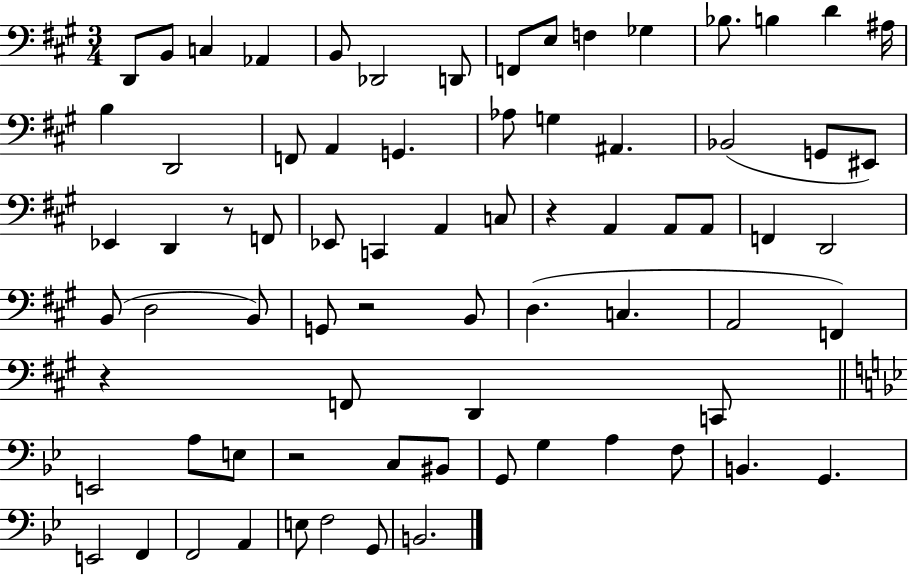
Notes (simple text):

D2/e B2/e C3/q Ab2/q B2/e Db2/h D2/e F2/e E3/e F3/q Gb3/q Bb3/e. B3/q D4/q A#3/s B3/q D2/h F2/e A2/q G2/q. Ab3/e G3/q A#2/q. Bb2/h G2/e E#2/e Eb2/q D2/q R/e F2/e Eb2/e C2/q A2/q C3/e R/q A2/q A2/e A2/e F2/q D2/h B2/e D3/h B2/e G2/e R/h B2/e D3/q. C3/q. A2/h F2/q R/q F2/e D2/q C2/e E2/h A3/e E3/e R/h C3/e B#2/e G2/e G3/q A3/q F3/e B2/q. G2/q. E2/h F2/q F2/h A2/q E3/e F3/h G2/e B2/h.